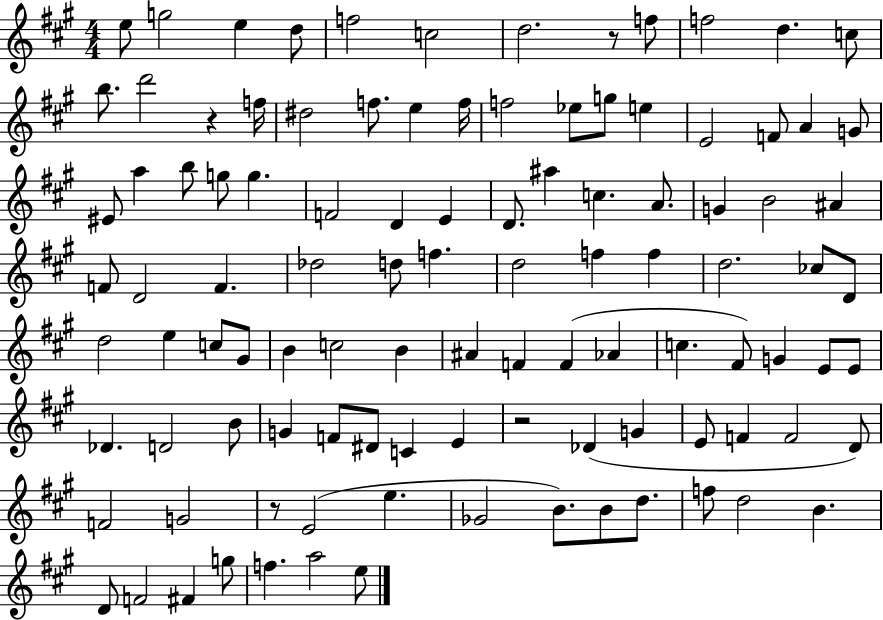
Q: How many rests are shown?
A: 4